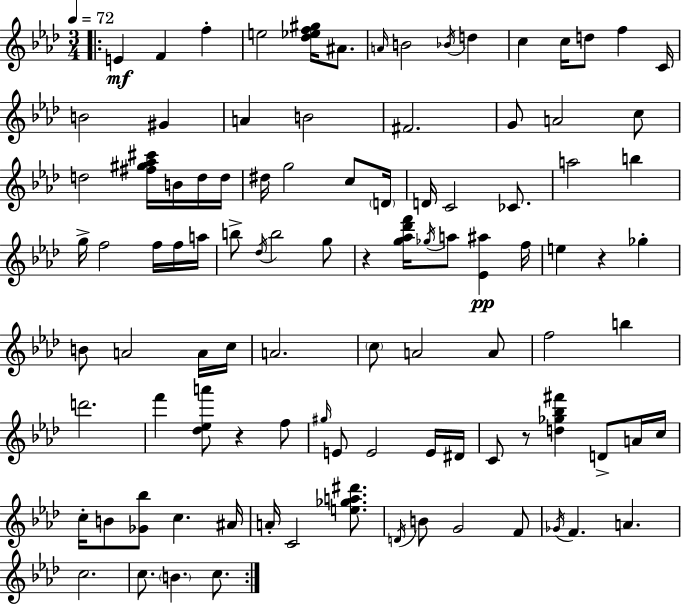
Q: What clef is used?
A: treble